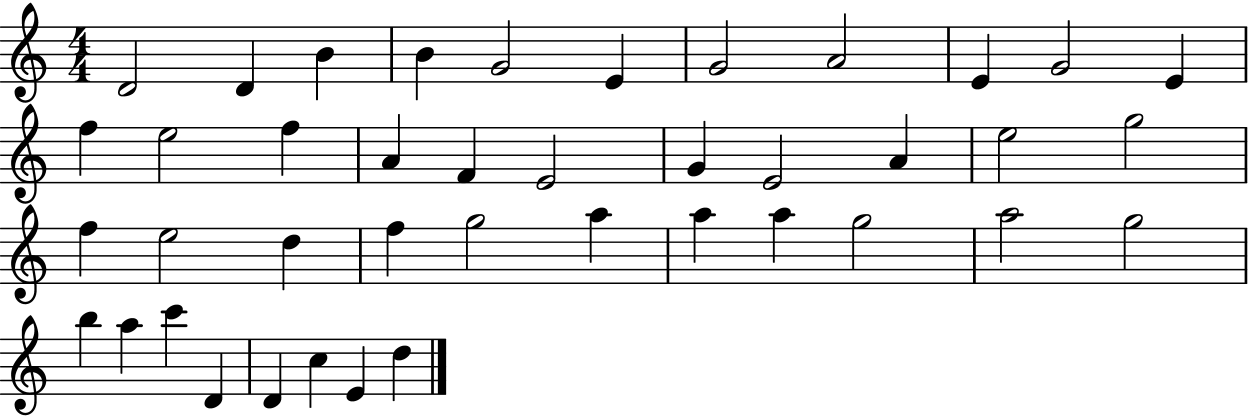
D4/h D4/q B4/q B4/q G4/h E4/q G4/h A4/h E4/q G4/h E4/q F5/q E5/h F5/q A4/q F4/q E4/h G4/q E4/h A4/q E5/h G5/h F5/q E5/h D5/q F5/q G5/h A5/q A5/q A5/q G5/h A5/h G5/h B5/q A5/q C6/q D4/q D4/q C5/q E4/q D5/q